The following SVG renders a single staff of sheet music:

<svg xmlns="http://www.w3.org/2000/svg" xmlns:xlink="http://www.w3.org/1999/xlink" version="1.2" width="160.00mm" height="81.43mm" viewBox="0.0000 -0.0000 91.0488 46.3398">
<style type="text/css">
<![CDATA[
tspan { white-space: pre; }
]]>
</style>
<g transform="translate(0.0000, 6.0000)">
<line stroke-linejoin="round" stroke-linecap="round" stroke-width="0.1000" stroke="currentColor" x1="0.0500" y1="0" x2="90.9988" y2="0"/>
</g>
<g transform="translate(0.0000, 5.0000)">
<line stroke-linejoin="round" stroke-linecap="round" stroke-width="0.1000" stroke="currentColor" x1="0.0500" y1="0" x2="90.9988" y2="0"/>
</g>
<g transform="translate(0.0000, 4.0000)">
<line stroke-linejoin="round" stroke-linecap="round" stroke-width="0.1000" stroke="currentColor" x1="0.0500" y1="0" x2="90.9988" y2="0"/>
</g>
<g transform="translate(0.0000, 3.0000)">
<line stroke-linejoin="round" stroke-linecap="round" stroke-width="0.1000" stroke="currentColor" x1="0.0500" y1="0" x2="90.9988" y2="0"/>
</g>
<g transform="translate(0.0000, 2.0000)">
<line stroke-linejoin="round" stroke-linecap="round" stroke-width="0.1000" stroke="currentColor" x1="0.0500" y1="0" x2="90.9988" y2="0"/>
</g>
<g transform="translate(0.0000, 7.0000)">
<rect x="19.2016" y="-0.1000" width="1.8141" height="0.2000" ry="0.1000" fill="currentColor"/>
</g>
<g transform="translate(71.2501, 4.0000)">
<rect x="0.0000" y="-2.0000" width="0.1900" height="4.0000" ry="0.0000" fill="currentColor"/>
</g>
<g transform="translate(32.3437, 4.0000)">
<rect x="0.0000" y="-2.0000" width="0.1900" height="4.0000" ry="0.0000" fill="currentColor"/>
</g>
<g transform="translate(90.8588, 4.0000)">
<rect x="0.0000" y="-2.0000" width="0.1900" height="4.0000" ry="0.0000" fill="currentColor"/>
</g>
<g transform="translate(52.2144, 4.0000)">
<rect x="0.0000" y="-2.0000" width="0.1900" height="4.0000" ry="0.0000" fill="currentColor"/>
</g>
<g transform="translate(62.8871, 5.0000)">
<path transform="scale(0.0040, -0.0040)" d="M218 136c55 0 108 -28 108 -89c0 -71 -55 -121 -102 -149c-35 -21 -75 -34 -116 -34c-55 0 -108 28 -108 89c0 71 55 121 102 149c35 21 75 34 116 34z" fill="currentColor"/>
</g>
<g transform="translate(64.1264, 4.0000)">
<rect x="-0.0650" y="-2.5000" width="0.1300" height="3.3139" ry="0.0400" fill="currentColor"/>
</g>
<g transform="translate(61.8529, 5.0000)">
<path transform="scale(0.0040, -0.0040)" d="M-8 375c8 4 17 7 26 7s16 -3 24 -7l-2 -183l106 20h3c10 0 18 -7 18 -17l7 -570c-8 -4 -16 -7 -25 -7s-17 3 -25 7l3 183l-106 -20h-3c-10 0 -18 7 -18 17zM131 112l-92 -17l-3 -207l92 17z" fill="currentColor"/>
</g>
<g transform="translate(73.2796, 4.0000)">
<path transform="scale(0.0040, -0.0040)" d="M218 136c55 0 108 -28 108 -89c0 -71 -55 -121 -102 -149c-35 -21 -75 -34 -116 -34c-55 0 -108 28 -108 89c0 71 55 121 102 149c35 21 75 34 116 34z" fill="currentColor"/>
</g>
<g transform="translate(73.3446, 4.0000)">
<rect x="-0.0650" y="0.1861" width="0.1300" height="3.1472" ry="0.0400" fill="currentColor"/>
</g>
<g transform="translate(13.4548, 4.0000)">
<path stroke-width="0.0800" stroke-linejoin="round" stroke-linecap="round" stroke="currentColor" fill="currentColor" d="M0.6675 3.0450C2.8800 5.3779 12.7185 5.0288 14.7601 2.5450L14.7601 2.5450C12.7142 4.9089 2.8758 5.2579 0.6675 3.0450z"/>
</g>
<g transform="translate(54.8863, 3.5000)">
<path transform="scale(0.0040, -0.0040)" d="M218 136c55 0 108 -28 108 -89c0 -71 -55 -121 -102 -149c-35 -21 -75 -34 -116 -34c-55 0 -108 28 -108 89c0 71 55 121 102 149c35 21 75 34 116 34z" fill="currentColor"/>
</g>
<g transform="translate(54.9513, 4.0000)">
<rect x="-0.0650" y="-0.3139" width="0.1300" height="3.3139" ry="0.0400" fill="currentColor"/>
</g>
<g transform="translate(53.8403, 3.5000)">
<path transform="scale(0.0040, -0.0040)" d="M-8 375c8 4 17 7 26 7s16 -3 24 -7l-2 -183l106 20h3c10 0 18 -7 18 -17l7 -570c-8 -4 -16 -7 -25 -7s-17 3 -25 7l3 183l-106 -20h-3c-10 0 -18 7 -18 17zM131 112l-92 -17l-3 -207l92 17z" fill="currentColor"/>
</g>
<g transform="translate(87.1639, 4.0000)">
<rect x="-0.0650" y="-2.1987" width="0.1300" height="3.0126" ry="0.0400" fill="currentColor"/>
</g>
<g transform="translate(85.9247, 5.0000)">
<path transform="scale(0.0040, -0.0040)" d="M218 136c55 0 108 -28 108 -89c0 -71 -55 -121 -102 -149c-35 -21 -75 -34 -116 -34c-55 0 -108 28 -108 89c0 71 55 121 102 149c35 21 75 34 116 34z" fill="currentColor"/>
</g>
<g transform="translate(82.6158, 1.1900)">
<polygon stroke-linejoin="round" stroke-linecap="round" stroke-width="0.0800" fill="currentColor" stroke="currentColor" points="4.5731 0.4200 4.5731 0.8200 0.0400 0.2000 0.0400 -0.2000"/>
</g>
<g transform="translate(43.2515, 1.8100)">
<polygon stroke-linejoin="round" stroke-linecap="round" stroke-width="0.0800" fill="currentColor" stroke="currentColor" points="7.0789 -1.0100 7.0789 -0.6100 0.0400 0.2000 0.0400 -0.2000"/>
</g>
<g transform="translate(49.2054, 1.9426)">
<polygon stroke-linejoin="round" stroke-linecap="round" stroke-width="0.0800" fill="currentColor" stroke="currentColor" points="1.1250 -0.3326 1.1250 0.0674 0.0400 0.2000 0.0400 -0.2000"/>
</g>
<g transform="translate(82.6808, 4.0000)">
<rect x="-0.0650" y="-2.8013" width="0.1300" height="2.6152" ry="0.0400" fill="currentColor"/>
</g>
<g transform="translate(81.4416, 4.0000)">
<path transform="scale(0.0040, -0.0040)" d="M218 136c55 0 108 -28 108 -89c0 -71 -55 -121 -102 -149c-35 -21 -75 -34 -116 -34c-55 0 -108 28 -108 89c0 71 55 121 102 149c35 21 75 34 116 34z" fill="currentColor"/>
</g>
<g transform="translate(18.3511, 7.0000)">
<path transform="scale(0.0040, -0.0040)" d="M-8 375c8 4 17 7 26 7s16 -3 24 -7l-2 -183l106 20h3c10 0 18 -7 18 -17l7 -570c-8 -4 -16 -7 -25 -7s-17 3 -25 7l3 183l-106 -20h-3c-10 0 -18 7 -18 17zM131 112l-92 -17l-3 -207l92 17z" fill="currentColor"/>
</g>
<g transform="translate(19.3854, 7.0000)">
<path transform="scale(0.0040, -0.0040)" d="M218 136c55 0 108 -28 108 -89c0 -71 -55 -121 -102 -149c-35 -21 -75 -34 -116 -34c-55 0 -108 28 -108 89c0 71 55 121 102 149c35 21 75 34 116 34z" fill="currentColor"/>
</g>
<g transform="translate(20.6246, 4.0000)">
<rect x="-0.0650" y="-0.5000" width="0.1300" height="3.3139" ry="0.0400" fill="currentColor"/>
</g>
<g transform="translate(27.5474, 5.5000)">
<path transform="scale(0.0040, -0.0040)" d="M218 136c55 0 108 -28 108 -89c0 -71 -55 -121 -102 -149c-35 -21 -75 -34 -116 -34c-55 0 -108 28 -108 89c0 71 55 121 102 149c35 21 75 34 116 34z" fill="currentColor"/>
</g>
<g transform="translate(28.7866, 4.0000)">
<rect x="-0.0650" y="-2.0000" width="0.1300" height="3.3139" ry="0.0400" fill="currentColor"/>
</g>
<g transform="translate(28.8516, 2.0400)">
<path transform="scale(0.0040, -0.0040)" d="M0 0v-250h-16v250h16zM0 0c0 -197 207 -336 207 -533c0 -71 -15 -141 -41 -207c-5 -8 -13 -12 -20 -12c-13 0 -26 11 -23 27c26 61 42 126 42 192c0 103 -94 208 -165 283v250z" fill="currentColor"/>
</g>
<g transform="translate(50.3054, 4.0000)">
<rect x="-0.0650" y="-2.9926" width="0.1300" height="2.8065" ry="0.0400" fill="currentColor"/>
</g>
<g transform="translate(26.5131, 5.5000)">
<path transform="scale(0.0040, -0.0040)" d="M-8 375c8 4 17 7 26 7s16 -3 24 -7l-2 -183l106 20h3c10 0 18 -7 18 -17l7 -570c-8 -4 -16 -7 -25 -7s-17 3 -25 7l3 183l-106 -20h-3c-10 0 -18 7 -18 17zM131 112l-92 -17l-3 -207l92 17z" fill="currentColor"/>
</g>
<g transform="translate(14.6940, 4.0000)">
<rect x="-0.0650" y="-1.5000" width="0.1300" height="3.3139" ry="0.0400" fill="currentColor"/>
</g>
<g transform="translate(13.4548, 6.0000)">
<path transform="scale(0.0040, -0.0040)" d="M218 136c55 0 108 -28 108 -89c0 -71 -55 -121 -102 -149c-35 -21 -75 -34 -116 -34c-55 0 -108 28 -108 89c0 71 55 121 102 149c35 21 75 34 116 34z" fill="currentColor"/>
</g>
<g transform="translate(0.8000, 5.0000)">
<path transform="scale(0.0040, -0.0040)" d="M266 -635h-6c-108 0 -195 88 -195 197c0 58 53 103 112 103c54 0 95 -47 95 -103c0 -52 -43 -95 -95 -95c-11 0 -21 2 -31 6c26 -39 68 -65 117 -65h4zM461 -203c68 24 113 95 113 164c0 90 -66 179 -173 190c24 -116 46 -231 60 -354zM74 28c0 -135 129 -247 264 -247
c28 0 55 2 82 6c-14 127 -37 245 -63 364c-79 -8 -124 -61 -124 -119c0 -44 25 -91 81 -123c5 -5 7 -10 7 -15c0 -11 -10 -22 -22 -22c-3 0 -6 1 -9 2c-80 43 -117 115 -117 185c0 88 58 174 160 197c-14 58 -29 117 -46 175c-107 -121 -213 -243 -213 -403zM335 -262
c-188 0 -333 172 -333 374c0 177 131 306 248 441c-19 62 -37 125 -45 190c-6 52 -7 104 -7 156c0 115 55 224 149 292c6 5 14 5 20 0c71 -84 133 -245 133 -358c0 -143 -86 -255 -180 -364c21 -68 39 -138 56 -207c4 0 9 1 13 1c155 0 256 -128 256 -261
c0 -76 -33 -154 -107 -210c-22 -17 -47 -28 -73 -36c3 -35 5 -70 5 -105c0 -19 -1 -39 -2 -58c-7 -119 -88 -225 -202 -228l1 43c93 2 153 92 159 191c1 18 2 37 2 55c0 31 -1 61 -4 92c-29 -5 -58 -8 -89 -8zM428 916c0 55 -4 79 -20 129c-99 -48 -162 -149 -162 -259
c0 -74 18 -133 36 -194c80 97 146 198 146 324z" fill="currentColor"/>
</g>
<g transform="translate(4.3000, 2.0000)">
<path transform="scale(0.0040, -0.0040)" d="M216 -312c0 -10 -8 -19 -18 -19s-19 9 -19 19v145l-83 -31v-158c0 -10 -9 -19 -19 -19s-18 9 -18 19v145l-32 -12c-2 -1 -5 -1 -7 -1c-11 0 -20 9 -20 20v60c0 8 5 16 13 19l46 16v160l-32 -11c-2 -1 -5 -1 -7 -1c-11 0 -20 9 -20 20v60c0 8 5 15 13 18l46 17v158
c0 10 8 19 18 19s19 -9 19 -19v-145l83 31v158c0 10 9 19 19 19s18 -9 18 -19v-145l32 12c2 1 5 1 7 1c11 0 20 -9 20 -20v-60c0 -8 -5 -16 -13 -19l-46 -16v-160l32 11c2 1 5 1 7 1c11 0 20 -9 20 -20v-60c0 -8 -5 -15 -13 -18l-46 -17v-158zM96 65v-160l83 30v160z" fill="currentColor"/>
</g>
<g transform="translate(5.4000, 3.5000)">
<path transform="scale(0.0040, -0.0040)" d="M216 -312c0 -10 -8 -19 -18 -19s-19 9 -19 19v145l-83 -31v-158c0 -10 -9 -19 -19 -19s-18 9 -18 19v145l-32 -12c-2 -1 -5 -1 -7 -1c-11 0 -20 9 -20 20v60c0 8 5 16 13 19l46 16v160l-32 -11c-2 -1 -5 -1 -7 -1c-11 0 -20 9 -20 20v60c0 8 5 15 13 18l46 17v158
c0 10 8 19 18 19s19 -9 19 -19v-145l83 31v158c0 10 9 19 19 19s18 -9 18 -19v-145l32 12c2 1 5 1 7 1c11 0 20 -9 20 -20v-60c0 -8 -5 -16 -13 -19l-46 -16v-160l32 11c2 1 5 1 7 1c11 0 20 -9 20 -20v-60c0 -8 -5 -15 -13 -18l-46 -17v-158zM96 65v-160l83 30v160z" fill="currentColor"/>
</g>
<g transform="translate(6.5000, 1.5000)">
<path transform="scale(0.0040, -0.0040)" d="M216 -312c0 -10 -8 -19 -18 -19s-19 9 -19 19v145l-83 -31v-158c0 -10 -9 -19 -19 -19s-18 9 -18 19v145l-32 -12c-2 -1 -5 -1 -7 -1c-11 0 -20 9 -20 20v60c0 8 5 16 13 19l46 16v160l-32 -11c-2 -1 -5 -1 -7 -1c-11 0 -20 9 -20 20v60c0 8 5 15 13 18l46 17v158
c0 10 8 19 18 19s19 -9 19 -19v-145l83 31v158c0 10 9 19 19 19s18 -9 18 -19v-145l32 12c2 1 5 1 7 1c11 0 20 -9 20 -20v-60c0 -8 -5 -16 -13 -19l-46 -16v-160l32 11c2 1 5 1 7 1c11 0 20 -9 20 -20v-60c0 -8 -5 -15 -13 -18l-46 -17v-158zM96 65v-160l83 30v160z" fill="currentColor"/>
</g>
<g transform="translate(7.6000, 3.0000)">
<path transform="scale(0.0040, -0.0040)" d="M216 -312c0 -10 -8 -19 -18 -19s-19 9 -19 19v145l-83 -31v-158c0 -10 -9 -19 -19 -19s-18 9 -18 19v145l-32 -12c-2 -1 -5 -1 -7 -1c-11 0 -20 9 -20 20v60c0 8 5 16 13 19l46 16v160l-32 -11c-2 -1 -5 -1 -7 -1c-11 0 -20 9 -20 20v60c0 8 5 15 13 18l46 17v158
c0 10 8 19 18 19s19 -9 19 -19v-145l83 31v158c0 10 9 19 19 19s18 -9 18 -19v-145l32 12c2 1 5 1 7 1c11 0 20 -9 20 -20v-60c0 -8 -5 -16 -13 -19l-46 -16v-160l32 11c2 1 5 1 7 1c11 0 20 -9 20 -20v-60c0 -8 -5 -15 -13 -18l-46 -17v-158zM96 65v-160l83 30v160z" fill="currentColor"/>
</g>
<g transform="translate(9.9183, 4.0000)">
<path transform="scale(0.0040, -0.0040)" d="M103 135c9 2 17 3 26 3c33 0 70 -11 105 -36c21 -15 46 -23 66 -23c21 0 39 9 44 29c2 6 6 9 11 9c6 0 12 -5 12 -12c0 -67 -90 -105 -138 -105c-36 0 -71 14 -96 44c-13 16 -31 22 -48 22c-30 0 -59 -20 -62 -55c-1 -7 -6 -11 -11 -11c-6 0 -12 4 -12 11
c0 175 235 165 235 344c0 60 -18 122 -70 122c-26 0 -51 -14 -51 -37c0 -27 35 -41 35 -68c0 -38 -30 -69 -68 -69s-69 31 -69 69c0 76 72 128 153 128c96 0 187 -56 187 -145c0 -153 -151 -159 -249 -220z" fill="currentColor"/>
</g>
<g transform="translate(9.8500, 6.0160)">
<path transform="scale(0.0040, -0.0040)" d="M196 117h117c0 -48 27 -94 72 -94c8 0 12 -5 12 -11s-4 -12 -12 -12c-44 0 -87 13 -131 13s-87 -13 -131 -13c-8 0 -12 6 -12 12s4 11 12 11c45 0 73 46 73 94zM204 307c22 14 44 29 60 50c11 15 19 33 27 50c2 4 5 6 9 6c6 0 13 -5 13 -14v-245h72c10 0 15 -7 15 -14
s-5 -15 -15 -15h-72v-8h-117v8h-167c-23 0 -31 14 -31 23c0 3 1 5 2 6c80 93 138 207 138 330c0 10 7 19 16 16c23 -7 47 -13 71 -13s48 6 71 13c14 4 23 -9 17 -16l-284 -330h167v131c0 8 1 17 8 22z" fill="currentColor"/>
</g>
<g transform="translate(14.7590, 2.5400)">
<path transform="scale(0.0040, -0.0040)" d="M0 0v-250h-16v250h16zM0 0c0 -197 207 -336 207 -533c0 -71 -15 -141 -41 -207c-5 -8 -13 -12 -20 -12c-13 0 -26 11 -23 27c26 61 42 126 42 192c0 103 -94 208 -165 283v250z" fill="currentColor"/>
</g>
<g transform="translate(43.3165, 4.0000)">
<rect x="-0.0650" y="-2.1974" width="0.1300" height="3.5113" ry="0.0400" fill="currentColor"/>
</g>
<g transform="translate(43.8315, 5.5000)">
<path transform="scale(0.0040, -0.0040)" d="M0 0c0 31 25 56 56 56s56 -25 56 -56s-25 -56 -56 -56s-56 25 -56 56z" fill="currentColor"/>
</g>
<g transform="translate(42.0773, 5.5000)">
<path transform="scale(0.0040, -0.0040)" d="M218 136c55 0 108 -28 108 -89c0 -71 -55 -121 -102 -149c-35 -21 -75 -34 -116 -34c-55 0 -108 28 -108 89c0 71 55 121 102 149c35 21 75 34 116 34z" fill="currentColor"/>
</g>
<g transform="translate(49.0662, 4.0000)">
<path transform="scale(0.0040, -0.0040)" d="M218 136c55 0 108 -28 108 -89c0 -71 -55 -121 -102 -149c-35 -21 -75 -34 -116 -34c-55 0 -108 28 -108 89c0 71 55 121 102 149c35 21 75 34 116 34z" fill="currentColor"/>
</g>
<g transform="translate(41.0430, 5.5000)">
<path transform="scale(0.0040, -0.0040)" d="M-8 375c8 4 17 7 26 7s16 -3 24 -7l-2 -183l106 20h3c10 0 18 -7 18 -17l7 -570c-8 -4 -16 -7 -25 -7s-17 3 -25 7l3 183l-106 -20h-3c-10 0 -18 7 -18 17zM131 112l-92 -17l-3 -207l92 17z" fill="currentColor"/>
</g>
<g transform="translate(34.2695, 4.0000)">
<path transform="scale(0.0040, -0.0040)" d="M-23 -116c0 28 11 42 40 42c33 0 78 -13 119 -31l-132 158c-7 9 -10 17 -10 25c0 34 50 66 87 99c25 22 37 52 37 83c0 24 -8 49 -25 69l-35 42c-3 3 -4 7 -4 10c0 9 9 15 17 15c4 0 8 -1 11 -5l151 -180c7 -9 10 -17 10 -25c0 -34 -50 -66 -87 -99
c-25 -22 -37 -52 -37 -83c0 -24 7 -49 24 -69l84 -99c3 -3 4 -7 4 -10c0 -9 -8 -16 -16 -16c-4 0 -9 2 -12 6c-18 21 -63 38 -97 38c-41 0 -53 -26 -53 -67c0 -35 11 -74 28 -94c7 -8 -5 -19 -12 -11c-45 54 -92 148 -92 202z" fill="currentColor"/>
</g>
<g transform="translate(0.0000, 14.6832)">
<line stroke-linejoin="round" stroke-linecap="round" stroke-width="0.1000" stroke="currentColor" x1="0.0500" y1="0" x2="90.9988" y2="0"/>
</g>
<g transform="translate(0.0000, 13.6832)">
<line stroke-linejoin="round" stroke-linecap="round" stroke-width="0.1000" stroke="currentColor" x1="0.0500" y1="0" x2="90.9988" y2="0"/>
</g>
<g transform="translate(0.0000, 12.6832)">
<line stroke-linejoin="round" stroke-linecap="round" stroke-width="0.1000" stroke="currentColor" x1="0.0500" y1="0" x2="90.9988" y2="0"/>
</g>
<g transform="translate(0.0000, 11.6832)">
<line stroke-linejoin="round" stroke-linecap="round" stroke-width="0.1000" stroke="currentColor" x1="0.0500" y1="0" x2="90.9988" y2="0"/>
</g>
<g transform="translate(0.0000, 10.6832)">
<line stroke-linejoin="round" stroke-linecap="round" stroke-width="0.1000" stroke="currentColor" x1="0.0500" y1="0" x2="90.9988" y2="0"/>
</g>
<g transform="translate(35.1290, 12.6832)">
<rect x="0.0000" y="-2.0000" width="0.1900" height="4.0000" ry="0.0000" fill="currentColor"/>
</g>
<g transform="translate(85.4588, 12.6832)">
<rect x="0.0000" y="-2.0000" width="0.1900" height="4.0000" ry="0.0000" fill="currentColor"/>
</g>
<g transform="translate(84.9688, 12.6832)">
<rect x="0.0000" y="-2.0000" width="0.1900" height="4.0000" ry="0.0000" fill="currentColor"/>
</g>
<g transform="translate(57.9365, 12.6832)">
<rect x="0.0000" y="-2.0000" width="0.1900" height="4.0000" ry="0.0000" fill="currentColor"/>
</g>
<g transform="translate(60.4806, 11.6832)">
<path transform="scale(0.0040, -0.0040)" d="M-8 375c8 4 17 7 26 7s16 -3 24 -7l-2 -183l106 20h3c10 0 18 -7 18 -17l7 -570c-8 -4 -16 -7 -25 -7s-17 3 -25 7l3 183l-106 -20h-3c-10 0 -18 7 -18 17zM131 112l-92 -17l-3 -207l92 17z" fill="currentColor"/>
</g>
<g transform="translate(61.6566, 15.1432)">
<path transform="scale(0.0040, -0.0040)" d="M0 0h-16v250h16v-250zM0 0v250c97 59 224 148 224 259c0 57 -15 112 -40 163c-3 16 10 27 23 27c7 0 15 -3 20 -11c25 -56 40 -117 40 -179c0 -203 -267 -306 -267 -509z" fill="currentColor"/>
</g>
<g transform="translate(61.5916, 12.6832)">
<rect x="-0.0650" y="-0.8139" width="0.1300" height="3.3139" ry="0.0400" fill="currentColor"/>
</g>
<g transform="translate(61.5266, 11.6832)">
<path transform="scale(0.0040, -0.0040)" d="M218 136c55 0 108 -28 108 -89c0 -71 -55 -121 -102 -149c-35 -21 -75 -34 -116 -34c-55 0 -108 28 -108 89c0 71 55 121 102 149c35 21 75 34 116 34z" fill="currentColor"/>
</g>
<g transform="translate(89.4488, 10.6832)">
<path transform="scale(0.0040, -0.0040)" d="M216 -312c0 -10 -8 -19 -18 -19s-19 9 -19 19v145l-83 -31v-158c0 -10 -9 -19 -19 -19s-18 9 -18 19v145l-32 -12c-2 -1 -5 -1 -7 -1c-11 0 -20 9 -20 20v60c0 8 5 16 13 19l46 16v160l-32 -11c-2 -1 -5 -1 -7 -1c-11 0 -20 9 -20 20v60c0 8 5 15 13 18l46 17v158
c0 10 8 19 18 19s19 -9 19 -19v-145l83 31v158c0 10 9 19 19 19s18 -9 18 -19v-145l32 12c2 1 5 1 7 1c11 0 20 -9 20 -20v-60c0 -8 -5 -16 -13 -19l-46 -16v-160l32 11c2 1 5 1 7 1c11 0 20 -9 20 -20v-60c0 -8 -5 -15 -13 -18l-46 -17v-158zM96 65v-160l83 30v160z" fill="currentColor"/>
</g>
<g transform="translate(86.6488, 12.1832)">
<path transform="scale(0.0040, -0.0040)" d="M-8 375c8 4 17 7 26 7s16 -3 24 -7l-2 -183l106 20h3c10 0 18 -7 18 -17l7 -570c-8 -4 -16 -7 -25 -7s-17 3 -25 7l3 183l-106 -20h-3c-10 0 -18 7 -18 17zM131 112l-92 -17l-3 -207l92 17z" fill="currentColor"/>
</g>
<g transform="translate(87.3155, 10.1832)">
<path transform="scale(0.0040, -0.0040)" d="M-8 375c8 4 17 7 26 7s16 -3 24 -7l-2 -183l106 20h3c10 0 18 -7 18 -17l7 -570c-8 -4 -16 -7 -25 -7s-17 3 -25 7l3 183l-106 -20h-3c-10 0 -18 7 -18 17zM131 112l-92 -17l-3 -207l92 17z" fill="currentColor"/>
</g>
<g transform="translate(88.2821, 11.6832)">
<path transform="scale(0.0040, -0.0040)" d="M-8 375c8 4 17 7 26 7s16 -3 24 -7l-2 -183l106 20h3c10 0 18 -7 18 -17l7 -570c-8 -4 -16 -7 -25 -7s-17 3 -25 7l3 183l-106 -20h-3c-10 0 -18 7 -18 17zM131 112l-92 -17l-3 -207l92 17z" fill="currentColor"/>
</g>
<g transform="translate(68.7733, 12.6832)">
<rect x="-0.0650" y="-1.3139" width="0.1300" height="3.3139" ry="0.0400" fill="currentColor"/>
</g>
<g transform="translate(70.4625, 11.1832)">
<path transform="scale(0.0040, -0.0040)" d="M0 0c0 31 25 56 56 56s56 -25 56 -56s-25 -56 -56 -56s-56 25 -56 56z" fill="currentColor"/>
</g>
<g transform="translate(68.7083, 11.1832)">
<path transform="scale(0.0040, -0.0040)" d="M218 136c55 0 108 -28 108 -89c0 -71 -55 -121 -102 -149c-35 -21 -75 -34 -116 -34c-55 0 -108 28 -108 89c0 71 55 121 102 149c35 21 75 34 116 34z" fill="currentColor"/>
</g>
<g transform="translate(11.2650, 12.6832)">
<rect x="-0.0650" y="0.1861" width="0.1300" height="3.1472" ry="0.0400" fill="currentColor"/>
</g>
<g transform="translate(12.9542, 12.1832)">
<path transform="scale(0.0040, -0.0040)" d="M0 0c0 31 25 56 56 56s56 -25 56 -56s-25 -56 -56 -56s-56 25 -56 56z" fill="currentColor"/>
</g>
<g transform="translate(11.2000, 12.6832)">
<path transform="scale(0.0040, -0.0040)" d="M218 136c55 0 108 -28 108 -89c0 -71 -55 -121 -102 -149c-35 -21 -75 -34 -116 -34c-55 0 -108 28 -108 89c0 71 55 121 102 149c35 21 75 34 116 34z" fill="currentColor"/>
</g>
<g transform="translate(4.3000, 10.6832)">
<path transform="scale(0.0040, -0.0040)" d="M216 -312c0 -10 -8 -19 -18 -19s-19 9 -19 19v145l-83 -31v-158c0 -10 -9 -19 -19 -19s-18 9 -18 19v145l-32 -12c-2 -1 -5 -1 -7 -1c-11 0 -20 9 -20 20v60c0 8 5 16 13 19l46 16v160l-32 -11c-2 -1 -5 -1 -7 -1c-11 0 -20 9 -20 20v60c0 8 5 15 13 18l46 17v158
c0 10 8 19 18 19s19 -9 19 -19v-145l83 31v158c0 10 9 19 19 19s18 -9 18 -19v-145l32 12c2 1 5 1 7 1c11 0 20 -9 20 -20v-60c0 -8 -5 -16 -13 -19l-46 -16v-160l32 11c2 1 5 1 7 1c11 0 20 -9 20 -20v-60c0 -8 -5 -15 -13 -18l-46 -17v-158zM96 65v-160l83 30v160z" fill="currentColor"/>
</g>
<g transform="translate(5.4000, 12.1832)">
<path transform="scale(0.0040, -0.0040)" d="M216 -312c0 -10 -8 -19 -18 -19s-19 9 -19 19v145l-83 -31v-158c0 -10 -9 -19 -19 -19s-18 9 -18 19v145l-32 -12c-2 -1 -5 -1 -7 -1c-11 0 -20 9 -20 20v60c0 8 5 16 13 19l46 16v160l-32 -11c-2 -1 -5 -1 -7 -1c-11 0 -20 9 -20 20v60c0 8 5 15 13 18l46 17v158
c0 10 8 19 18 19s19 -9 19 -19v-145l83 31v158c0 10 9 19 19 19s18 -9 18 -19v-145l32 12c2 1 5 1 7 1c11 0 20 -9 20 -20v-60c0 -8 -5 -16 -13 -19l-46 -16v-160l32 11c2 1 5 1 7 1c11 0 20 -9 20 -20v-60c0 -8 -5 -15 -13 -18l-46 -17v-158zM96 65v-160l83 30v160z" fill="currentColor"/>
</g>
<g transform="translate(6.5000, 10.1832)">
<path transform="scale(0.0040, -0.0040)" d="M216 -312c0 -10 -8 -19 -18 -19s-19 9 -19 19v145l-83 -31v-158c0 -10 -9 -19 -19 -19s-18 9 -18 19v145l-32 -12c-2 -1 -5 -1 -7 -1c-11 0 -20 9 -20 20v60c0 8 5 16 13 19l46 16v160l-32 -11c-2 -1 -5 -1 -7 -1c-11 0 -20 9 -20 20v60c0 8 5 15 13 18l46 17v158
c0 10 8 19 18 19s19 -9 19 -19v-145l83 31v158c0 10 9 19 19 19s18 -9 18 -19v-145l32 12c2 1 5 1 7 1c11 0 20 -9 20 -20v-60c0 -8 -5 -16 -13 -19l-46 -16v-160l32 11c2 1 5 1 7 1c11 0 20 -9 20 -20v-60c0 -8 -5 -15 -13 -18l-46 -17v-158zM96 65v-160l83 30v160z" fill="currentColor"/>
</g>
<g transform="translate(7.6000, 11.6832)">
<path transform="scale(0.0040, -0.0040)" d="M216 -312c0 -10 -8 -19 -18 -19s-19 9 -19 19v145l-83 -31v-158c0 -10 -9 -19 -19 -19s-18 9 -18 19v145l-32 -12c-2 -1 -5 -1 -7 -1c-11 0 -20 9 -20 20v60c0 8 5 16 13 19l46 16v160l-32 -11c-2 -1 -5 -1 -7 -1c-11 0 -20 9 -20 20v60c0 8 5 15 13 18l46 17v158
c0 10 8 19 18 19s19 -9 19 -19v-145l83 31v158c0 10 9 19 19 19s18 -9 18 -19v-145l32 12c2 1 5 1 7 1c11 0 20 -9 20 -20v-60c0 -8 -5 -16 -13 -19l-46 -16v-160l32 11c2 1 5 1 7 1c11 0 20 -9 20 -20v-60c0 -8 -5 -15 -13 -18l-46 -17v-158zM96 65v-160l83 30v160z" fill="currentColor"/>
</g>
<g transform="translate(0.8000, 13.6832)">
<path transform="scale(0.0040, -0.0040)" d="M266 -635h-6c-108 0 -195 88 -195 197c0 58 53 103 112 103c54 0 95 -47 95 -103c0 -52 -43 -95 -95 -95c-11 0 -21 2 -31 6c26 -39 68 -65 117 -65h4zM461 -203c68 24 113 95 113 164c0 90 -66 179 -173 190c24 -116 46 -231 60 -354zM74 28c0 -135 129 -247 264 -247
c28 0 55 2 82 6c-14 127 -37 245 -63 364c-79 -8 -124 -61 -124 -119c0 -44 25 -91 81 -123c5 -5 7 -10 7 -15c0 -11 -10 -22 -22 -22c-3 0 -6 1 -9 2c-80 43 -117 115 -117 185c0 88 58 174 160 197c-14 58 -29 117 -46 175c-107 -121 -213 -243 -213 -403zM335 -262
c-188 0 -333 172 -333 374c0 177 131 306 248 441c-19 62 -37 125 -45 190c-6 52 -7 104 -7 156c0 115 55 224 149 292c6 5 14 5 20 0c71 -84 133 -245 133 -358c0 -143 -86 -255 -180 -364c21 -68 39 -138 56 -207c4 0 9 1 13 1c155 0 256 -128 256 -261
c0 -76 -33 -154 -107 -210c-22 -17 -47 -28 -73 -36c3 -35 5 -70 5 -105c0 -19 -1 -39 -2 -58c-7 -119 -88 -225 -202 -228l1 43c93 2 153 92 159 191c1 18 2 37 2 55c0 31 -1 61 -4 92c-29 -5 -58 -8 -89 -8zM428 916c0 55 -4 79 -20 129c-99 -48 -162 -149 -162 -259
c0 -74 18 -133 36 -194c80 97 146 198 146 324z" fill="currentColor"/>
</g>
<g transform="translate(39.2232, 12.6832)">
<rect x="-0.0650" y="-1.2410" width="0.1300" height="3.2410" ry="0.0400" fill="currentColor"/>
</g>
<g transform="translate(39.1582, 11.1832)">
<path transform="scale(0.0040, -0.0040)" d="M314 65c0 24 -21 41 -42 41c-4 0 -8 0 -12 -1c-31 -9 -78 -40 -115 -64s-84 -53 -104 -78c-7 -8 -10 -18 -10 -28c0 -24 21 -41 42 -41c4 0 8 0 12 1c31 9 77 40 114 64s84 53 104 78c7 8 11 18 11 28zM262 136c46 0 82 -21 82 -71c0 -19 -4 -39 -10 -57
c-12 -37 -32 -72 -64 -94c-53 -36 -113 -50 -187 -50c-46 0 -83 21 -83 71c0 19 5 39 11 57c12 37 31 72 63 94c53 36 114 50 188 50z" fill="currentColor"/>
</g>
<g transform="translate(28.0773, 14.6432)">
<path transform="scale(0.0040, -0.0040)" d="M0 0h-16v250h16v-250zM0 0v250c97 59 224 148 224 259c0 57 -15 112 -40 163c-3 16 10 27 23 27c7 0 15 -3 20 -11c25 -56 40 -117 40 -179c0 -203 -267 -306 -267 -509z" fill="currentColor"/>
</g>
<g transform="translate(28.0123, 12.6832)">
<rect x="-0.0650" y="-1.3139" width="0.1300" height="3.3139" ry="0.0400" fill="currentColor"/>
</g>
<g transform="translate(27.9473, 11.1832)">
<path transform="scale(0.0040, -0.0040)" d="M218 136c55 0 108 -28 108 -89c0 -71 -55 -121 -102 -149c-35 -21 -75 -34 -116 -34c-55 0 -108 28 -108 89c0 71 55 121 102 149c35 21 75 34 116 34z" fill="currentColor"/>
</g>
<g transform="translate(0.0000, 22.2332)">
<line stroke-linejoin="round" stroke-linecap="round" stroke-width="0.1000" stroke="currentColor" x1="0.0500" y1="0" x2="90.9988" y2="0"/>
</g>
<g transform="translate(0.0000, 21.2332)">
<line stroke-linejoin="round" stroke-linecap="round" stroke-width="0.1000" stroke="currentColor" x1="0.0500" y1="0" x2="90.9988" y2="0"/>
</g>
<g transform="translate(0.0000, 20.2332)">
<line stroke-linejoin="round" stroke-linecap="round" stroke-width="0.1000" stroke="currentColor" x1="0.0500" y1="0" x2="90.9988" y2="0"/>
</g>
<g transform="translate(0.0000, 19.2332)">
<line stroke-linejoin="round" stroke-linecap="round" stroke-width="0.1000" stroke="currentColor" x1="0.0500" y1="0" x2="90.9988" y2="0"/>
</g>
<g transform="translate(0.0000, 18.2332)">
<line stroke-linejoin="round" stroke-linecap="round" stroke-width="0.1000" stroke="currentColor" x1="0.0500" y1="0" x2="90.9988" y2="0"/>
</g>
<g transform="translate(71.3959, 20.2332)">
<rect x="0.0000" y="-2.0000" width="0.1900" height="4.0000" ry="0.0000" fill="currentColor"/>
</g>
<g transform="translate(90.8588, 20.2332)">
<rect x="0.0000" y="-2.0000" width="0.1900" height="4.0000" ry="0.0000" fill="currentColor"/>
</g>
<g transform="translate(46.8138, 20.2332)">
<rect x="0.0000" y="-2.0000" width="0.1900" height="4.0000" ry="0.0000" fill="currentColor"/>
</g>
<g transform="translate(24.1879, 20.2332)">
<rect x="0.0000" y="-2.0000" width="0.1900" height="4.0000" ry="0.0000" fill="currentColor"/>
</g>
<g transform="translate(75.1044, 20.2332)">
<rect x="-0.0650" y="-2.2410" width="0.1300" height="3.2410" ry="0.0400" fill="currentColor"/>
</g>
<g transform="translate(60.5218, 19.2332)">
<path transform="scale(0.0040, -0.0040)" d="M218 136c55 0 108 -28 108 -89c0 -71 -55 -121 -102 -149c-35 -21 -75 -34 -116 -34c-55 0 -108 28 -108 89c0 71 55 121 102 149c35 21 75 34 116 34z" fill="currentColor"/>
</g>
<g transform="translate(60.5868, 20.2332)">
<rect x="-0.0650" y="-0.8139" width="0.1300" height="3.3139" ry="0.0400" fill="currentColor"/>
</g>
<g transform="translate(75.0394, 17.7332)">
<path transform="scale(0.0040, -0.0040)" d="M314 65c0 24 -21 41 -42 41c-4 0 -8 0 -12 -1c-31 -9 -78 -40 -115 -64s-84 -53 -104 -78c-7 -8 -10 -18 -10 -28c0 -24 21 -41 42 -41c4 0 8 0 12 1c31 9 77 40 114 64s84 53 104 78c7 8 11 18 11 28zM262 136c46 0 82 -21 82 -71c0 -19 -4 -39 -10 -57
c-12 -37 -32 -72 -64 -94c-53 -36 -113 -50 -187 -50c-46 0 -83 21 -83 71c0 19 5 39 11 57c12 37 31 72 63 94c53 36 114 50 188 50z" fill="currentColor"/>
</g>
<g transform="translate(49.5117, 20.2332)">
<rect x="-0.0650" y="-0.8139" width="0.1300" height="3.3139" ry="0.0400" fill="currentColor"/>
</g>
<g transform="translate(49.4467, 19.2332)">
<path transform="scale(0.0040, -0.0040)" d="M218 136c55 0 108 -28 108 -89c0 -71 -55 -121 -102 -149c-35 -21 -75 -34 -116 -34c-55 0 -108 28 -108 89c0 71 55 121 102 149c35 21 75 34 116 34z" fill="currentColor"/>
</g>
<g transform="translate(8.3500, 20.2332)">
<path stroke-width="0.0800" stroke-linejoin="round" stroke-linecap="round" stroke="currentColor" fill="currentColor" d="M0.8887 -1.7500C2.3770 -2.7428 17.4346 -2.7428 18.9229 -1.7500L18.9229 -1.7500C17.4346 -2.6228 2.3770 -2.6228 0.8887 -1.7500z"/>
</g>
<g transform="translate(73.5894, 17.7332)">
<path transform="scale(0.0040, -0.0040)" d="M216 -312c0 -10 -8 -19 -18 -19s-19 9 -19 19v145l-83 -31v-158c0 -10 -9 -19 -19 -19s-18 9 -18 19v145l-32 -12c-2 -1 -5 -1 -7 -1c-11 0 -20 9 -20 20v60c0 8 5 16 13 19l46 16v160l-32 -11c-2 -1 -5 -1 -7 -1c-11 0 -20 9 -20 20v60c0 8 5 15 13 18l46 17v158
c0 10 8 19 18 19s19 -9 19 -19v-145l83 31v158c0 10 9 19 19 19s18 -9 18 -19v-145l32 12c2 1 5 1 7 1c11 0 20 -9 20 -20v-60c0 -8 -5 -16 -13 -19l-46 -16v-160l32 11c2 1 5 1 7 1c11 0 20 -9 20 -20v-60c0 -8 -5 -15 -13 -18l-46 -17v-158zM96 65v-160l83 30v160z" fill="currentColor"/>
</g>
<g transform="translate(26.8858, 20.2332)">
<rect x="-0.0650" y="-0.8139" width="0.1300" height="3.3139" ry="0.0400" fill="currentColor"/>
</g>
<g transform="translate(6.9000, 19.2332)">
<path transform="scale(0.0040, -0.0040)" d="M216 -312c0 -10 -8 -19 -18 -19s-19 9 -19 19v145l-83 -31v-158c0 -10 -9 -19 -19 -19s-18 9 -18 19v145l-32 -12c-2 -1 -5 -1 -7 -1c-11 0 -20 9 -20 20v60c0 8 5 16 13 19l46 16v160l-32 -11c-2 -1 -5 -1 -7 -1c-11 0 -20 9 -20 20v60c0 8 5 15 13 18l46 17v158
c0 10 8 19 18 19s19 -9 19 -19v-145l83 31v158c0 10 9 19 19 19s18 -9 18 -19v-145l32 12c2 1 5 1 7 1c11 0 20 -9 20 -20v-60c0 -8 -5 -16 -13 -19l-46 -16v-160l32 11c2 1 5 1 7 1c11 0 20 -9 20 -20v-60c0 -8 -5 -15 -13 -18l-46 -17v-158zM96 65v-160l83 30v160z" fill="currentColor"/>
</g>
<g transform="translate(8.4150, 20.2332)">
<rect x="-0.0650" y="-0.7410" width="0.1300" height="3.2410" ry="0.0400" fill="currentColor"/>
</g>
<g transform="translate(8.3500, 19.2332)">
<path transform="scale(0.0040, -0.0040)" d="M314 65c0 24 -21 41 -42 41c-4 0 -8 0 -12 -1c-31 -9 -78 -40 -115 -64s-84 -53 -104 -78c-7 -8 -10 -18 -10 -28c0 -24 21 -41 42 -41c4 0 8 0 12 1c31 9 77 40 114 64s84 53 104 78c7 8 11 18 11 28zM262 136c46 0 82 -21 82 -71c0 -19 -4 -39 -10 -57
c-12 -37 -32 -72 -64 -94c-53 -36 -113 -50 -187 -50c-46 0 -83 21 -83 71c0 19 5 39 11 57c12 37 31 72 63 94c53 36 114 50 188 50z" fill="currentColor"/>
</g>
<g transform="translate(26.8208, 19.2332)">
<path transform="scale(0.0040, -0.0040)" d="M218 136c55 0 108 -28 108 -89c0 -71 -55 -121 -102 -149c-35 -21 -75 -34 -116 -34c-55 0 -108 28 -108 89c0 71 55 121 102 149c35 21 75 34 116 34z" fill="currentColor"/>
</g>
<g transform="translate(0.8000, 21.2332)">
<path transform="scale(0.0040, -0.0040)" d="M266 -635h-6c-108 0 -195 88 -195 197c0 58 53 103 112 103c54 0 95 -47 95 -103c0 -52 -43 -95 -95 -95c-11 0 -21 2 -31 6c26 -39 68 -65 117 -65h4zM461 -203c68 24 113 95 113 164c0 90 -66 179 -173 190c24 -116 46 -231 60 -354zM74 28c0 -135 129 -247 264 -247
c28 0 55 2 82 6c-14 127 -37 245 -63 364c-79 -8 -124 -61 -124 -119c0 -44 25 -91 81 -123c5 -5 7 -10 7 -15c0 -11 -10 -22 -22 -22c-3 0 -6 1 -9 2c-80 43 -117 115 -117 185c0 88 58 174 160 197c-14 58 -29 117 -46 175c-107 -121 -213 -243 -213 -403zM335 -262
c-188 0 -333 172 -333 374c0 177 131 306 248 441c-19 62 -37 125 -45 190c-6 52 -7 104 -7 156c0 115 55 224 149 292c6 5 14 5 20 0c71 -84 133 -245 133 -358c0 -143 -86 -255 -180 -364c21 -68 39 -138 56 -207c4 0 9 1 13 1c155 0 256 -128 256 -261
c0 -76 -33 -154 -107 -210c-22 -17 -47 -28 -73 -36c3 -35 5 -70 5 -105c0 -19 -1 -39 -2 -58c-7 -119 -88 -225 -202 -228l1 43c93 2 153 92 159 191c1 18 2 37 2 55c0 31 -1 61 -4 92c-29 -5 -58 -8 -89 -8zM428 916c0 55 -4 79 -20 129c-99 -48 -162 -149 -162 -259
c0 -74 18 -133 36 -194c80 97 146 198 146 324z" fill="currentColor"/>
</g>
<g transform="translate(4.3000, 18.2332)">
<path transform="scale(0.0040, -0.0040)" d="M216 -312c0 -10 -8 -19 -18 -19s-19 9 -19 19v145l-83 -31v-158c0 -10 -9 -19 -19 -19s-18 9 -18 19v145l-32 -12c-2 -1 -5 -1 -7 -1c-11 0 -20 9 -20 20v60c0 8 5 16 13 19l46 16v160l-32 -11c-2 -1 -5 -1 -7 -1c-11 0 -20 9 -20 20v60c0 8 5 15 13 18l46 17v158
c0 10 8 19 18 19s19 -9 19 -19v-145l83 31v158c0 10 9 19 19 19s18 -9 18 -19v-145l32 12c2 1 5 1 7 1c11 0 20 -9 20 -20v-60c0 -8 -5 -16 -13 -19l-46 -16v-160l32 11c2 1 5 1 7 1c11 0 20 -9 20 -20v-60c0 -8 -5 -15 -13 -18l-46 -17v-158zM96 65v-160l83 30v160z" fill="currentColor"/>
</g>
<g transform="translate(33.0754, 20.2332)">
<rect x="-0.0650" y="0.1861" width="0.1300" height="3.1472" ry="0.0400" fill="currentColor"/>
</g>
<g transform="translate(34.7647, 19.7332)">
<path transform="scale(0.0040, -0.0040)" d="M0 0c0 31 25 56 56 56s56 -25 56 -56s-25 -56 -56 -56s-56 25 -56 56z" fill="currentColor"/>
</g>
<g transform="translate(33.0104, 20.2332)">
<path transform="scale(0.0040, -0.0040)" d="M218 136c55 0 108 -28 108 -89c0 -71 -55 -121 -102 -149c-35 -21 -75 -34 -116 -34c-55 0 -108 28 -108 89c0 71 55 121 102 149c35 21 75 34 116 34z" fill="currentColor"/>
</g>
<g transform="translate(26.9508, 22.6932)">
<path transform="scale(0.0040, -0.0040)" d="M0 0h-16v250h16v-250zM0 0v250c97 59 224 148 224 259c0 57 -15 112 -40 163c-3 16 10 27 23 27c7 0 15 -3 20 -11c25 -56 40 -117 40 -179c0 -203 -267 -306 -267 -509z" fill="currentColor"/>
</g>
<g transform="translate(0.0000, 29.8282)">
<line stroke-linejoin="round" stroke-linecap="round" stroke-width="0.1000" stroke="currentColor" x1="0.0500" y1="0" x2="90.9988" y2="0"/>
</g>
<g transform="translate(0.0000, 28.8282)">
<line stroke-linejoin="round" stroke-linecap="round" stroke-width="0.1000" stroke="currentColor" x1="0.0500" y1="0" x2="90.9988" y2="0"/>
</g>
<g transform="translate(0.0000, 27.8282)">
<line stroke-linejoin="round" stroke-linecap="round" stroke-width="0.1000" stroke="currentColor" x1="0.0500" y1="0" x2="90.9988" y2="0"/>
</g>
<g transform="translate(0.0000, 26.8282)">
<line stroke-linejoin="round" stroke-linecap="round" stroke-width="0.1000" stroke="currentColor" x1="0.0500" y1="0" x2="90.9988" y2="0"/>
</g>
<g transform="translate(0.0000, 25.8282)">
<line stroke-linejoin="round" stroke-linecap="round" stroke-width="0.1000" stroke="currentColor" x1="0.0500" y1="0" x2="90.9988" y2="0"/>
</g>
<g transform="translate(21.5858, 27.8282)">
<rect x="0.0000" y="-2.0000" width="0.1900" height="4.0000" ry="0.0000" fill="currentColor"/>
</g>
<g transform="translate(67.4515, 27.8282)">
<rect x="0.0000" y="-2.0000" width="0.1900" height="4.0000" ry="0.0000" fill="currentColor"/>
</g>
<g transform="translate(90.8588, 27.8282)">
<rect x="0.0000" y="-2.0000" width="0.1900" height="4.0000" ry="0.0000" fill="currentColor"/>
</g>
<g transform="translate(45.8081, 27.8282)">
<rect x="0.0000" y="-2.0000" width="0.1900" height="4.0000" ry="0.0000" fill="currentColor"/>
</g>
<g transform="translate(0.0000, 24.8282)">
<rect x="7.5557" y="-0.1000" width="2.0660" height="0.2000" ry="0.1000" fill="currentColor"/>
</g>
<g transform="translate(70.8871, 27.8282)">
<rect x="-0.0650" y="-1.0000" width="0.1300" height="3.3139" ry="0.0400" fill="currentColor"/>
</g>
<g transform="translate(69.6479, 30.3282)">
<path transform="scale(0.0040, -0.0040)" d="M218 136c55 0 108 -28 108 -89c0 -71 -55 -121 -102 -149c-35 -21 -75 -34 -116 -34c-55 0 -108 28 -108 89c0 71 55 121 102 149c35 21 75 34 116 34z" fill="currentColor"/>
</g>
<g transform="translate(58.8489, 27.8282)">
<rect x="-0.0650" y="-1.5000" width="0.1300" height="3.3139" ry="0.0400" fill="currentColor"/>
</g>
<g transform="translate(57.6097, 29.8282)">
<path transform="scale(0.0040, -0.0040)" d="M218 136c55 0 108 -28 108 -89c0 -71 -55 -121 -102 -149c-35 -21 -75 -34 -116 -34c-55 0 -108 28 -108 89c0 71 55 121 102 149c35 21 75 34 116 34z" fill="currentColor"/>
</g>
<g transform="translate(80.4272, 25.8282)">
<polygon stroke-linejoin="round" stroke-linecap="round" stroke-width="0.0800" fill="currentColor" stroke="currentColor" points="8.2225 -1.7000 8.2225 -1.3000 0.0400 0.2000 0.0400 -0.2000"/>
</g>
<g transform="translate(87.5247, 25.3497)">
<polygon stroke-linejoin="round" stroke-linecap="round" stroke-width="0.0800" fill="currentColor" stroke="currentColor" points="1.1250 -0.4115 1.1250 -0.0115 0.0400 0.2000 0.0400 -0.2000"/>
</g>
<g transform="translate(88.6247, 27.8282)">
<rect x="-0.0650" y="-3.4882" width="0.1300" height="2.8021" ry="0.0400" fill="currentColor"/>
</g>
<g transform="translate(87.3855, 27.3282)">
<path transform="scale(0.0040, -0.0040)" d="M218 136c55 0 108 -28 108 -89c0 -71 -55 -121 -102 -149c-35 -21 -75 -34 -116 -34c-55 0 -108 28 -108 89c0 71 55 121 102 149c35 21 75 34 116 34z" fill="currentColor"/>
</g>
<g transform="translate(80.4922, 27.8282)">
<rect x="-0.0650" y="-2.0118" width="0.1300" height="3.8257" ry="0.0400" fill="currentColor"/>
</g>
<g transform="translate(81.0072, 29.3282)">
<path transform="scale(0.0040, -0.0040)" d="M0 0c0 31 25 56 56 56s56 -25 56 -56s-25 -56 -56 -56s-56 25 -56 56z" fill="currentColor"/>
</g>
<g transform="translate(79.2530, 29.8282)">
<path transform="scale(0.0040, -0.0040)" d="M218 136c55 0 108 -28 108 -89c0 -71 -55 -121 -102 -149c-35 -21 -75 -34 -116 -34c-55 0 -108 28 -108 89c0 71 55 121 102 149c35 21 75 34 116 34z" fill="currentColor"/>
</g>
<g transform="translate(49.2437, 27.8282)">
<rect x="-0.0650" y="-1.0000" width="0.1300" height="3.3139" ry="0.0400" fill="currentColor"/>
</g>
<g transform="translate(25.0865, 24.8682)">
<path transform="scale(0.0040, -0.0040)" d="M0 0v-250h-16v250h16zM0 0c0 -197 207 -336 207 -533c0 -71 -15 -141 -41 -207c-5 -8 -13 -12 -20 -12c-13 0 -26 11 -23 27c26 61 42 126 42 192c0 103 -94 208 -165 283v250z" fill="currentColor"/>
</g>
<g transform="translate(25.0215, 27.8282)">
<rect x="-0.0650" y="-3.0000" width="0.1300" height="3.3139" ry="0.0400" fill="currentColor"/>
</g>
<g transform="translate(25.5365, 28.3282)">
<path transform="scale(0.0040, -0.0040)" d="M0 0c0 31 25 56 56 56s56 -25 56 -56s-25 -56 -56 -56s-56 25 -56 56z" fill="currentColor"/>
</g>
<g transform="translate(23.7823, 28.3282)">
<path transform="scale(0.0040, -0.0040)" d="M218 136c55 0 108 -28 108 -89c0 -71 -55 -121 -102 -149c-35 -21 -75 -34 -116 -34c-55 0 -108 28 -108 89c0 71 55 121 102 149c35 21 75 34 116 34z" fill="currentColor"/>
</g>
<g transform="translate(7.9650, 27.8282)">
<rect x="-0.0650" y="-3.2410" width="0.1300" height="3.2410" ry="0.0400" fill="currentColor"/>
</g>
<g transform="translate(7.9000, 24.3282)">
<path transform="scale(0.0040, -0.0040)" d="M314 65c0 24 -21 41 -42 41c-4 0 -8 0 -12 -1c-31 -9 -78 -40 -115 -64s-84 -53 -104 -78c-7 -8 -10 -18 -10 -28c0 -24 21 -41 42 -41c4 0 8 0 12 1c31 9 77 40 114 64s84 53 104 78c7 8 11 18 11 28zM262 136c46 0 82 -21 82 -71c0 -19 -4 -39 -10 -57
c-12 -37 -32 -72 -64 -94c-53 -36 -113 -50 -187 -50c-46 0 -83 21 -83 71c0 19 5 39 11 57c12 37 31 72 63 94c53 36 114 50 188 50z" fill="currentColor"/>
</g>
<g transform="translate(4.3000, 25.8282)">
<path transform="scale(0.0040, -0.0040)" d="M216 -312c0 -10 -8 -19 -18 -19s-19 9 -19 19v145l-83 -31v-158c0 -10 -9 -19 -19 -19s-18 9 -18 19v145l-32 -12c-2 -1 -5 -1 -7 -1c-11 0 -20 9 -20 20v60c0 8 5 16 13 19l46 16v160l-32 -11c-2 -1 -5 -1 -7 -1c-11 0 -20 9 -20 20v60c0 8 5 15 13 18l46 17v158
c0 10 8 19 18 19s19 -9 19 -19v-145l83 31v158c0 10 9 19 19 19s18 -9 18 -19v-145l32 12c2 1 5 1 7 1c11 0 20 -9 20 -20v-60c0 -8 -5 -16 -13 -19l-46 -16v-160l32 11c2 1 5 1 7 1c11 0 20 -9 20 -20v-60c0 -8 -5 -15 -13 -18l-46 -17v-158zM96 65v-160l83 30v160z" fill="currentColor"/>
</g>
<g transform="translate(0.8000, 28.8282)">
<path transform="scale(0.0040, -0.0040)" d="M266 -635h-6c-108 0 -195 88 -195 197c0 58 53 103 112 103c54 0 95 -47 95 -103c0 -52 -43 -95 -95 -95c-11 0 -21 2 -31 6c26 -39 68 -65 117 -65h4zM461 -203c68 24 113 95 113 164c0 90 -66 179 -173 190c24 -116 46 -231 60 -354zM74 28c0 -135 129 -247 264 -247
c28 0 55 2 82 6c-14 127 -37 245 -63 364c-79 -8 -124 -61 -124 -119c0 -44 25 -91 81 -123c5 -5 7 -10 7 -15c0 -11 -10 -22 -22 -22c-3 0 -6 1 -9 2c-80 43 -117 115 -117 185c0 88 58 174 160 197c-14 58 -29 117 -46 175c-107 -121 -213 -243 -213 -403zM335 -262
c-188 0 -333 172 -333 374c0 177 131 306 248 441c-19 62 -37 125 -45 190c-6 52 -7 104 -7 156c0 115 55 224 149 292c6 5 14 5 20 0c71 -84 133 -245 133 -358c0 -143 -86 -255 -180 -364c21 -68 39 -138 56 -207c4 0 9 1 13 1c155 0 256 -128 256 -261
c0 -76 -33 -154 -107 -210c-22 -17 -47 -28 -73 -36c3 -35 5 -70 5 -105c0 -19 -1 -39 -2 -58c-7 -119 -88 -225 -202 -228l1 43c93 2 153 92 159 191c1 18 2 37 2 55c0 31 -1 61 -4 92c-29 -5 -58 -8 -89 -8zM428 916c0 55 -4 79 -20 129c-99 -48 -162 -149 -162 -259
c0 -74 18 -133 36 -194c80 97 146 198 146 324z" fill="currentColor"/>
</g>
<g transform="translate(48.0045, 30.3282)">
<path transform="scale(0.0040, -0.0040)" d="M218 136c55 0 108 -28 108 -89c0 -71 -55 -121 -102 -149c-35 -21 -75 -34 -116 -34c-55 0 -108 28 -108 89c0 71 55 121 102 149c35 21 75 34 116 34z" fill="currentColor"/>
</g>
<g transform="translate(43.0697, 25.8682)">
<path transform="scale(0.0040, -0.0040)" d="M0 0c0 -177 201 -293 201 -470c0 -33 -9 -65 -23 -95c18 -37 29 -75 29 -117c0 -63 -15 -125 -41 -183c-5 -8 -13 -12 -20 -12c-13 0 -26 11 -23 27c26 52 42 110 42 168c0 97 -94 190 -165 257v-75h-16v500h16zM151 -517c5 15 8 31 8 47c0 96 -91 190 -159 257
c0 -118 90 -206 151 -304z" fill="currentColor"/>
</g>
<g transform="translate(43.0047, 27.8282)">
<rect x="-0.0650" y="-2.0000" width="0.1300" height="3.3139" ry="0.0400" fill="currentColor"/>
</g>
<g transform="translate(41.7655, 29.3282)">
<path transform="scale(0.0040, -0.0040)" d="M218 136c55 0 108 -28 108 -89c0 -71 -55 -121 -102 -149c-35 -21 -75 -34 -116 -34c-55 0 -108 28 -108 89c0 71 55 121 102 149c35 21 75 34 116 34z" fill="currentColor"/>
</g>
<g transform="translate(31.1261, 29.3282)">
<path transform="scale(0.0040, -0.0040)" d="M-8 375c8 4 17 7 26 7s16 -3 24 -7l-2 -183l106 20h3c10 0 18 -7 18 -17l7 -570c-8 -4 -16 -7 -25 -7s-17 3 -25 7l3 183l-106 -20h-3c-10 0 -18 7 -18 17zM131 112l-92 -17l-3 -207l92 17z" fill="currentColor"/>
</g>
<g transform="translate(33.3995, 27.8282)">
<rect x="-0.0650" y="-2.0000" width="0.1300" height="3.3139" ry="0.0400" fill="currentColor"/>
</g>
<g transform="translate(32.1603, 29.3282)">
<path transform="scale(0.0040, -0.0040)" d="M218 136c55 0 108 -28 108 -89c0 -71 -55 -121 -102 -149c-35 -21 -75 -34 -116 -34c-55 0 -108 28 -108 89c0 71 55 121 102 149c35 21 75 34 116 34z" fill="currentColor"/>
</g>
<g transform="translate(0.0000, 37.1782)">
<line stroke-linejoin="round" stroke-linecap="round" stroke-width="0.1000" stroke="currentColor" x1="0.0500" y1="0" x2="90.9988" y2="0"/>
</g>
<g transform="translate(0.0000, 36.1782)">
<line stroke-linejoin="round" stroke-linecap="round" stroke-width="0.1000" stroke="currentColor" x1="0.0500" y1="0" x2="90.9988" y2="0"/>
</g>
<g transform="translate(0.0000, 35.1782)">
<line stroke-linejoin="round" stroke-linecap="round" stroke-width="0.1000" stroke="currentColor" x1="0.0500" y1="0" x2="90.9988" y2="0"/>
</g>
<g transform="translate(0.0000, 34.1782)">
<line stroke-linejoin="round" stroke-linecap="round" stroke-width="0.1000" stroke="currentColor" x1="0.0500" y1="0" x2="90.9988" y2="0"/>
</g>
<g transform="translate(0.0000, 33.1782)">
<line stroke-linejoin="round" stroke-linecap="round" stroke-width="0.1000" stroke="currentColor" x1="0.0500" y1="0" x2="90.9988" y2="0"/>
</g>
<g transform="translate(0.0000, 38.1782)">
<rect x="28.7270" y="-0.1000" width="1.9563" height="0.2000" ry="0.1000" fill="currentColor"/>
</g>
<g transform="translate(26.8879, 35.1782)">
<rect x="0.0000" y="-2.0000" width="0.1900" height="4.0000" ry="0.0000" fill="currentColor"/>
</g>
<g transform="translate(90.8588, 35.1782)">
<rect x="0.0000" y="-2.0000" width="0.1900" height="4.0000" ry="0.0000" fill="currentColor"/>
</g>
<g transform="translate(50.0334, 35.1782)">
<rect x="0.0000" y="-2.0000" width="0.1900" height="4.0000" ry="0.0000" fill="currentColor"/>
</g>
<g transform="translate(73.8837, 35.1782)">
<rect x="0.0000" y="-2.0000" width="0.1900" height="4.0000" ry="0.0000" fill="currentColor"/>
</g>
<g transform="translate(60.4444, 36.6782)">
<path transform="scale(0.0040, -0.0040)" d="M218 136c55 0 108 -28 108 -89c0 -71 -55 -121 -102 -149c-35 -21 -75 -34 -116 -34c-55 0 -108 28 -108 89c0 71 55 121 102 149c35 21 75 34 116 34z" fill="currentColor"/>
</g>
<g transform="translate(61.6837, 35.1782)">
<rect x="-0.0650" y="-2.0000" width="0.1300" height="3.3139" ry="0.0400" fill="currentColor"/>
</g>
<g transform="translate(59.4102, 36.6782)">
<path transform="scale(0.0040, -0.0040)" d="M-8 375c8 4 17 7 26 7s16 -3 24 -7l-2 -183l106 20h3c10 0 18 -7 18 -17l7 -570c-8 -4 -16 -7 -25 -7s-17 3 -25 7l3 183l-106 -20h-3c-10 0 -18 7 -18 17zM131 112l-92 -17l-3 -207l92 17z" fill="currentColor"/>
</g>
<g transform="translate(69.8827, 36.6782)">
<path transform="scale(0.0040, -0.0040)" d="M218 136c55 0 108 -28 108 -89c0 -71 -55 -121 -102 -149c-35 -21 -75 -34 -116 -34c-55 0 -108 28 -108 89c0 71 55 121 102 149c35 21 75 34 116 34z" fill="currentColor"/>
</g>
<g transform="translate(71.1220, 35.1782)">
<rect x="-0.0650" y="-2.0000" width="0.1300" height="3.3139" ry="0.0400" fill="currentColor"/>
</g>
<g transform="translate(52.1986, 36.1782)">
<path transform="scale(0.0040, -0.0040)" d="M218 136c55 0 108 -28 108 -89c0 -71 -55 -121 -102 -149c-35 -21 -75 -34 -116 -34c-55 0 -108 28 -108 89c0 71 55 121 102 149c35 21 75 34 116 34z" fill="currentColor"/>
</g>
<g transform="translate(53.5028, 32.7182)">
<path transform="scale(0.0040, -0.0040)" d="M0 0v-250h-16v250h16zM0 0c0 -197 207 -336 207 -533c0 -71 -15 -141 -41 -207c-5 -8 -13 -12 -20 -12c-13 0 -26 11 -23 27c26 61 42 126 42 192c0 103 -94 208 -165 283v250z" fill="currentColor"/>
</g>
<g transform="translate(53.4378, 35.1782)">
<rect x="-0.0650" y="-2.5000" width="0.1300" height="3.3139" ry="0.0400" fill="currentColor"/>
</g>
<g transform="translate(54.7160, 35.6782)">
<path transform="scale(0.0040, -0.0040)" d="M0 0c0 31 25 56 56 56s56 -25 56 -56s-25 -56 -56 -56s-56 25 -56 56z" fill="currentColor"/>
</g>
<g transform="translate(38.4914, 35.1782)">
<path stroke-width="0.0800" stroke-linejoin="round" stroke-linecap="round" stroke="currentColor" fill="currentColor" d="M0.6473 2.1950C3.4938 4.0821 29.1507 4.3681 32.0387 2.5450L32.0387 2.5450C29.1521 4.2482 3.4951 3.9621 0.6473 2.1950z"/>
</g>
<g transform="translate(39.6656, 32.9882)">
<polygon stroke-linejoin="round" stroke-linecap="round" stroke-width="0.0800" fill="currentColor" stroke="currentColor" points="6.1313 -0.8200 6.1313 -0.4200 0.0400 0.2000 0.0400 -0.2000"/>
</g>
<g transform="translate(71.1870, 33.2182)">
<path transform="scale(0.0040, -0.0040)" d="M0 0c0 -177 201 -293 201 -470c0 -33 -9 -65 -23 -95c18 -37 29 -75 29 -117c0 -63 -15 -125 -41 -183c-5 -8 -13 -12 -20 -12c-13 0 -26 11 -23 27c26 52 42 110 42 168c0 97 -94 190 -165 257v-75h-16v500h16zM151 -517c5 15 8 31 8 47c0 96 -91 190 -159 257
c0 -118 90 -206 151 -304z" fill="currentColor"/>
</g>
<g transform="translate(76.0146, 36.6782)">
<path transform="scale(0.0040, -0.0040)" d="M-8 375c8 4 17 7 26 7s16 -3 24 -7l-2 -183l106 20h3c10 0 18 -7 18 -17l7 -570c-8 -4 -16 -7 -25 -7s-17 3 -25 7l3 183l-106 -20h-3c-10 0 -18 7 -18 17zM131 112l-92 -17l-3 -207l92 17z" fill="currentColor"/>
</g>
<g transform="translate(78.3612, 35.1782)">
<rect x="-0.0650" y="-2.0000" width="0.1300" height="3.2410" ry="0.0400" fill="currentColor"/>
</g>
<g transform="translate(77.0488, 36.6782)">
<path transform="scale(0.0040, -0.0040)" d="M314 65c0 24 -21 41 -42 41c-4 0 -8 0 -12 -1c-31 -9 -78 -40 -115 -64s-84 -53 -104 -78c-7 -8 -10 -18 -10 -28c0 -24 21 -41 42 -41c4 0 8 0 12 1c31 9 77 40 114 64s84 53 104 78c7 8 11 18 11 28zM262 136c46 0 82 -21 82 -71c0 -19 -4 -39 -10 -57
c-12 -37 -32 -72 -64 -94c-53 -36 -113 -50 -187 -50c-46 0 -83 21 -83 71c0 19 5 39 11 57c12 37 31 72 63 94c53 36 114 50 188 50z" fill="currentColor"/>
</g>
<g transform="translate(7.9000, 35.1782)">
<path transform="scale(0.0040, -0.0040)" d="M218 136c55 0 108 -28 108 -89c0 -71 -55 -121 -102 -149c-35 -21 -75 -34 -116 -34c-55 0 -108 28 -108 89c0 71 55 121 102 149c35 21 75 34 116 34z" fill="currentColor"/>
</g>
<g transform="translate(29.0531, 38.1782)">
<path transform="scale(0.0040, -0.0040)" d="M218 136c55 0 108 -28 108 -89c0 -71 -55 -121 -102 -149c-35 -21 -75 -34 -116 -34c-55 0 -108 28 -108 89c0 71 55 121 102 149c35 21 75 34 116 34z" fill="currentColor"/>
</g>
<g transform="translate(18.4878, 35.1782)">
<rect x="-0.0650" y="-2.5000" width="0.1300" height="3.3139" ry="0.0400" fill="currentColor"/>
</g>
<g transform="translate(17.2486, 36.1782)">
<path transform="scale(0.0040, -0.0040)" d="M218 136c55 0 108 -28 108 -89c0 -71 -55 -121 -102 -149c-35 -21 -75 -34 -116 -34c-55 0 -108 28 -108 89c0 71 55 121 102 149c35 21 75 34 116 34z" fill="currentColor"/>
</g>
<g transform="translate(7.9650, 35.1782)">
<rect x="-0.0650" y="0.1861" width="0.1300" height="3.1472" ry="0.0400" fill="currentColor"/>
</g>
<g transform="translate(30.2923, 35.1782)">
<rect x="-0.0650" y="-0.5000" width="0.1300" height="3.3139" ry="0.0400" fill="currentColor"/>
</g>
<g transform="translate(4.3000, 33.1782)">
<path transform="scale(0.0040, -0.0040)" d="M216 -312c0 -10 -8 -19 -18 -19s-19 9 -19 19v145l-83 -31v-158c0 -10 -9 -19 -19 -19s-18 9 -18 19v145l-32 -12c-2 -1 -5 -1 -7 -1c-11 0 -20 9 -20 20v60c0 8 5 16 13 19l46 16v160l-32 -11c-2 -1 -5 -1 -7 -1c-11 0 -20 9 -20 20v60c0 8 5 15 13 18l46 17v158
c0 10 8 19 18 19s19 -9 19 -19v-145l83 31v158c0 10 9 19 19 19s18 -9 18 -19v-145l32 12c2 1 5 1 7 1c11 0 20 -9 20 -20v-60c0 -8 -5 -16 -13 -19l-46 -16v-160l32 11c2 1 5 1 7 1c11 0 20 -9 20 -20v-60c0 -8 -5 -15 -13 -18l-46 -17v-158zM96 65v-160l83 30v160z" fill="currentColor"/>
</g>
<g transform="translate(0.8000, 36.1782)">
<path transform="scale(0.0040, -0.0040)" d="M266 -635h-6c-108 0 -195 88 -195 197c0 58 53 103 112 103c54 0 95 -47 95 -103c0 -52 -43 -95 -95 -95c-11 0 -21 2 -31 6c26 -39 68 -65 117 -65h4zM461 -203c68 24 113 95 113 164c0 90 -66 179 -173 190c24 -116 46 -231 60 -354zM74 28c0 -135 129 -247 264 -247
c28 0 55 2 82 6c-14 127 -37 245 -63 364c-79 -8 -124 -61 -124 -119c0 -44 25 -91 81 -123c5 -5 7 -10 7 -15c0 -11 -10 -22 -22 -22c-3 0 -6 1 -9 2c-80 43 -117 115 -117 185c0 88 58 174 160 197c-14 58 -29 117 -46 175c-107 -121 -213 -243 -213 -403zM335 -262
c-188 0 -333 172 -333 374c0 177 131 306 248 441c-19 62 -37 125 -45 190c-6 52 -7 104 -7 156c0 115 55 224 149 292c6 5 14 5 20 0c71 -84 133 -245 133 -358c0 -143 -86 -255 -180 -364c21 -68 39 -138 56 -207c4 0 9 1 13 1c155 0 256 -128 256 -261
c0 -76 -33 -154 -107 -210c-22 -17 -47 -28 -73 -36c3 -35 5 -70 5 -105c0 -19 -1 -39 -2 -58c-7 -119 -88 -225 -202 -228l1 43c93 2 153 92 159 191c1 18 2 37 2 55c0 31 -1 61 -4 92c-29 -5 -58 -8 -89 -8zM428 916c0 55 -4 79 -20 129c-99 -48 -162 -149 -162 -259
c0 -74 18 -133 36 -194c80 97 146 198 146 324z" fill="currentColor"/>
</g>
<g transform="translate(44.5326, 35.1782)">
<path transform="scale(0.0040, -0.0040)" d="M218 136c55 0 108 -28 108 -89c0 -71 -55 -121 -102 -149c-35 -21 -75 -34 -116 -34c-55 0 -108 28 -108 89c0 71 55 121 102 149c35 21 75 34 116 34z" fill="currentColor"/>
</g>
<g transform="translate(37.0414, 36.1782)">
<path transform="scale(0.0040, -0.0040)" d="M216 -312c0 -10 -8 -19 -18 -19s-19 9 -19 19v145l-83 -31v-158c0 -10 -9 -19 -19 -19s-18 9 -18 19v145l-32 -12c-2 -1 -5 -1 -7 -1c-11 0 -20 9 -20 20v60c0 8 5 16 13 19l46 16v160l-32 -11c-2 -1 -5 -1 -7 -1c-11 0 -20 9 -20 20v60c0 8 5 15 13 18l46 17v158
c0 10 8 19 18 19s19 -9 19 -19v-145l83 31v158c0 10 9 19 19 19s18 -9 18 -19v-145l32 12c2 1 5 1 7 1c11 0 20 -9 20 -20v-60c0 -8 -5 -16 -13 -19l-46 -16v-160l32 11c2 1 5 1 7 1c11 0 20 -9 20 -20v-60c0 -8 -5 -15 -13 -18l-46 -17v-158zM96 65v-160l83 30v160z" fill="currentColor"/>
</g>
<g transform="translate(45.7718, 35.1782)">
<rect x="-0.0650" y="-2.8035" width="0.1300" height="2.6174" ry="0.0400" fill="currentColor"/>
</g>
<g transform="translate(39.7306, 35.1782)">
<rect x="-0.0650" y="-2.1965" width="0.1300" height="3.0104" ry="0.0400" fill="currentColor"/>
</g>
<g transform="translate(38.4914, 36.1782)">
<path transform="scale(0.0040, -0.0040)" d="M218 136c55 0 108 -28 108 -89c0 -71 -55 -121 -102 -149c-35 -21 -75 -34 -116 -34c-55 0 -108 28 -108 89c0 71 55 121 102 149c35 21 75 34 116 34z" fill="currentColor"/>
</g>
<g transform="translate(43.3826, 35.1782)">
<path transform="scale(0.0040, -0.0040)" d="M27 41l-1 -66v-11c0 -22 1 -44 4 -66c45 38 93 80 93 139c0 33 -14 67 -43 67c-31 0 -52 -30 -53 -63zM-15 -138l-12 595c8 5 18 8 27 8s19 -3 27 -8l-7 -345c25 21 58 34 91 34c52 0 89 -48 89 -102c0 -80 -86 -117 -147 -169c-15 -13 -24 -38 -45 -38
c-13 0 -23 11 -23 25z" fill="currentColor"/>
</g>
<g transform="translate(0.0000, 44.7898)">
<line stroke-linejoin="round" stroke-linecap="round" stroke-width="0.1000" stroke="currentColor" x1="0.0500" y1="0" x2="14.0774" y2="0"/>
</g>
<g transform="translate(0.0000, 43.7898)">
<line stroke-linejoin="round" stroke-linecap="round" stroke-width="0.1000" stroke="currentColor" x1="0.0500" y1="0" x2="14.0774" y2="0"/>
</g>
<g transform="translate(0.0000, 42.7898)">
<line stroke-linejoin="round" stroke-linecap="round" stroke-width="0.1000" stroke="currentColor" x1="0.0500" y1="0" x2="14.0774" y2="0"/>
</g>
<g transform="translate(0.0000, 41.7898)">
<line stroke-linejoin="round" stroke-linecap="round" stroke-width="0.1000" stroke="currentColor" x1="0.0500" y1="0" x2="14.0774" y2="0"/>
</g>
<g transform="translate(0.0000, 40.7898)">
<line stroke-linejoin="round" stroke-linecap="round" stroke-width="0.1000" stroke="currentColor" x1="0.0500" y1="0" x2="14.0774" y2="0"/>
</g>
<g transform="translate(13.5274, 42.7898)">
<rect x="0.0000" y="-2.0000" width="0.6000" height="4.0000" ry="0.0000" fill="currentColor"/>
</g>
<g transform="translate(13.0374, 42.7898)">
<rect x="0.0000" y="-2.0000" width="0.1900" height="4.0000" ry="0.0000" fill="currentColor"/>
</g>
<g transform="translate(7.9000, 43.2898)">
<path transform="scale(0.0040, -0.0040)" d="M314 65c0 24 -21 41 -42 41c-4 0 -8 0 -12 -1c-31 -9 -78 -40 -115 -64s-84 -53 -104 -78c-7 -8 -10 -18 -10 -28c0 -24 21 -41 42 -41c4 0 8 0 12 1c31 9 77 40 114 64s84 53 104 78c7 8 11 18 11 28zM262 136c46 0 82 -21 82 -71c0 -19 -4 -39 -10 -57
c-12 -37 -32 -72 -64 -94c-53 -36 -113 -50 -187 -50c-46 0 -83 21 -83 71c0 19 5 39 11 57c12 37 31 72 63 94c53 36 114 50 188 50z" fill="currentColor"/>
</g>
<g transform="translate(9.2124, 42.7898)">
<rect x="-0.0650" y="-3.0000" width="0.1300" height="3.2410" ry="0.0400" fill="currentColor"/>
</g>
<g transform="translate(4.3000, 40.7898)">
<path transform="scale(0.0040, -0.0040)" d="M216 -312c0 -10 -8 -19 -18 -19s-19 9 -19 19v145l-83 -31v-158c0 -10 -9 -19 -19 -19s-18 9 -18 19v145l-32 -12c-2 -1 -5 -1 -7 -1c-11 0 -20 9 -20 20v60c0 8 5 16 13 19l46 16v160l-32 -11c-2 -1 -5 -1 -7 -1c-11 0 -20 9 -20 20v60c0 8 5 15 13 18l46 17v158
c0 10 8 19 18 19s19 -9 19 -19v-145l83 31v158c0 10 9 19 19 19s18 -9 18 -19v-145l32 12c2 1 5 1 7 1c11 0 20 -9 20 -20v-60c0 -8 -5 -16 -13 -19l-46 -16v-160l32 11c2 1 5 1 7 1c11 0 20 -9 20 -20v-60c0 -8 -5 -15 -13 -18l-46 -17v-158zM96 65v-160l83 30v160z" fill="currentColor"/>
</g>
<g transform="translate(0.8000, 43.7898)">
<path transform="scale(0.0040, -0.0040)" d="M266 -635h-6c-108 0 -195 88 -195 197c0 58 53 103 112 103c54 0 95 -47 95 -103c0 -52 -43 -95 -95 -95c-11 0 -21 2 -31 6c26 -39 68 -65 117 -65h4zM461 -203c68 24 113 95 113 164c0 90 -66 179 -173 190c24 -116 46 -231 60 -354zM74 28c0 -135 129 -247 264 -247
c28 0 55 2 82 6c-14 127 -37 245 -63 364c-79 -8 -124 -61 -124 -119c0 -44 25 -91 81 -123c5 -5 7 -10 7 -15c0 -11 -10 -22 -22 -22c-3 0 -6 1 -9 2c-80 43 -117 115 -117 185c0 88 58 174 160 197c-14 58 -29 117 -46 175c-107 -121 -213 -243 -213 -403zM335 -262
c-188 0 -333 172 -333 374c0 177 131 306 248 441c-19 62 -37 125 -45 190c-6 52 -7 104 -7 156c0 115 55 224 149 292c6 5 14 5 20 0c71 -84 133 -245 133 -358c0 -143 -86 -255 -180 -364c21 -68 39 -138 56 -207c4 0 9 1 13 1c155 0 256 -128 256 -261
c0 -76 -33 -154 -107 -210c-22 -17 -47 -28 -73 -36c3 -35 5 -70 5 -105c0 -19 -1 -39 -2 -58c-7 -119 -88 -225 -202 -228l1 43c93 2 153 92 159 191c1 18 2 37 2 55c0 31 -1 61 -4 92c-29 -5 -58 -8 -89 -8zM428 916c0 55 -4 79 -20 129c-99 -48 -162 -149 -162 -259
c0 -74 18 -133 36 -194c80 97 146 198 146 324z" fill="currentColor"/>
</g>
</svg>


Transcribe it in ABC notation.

X:1
T:
M:2/4
L:1/8
K:E
(E =C2 =F) | z2 =F3/2 B/2 | =c2 =G2 | B2 B G |
B3 e | e4 | =d e3 ||
K:G
^d4- | ^d B3 | d2 d2 | ^g4 |
b4 | A3/2 =F2 =F/2 | D2 E2 | D2 E3/2 c/2 |
B2 G2 | C2 (^G _B | G3/2 =F2 =F/2) | =F4 |
A4 |]